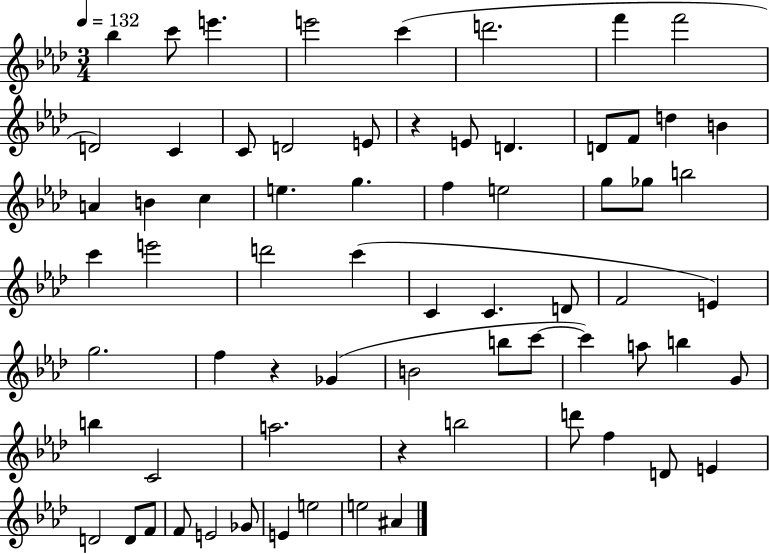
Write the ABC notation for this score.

X:1
T:
M:3/4
L:1/8
Q:1/4=132
K:Ab
b2 c' =e'3 | =e'4 (c'2 | =d'6 | f'2 f'4 |
=D4) C2 | C =D4 =E | z2 =E =D3 | =D F =d2 =B2 |
=A2 =B2 c2 | =e3 g3 | f2 =e4 | g _g =b4 |
c'2 =e'4 | =d'4 (c'2 | C2 C3 =D | F4 =E2) |
g6 | f2 z2 (_G2 | =B4 =b c'- | c'2) =a =b2 G |
=b2 C4 | =a6 | z2 =b4 | =d' f2 =D =E2 |
=D4 =D F | F =E4 _G | =E2 =e4 | =e4 ^A2 |]